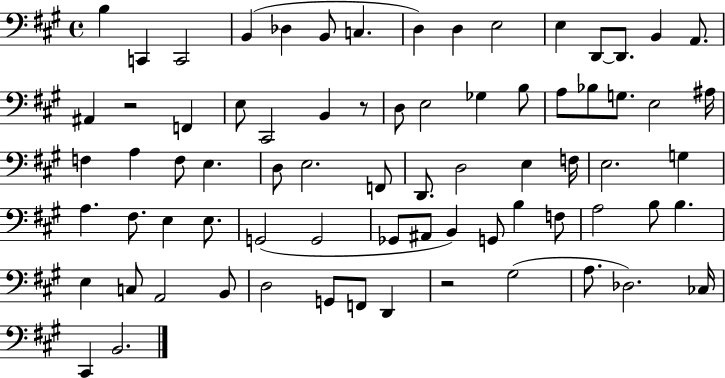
B3/q C2/q C2/h B2/q Db3/q B2/e C3/q. D3/q D3/q E3/h E3/q D2/e D2/e. B2/q A2/e. A#2/q R/h F2/q E3/e C#2/h B2/q R/e D3/e E3/h Gb3/q B3/e A3/e Bb3/e G3/e. E3/h A#3/s F3/q A3/q F3/e E3/q. D3/e E3/h. F2/e D2/e. D3/h E3/q F3/s E3/h. G3/q A3/q. F#3/e. E3/q E3/e. G2/h G2/h Gb2/e A#2/e B2/q G2/e B3/q F3/e A3/h B3/e B3/q. E3/q C3/e A2/h B2/e D3/h G2/e F2/e D2/q R/h G#3/h A3/e. Db3/h. Cb3/s C#2/q B2/h.